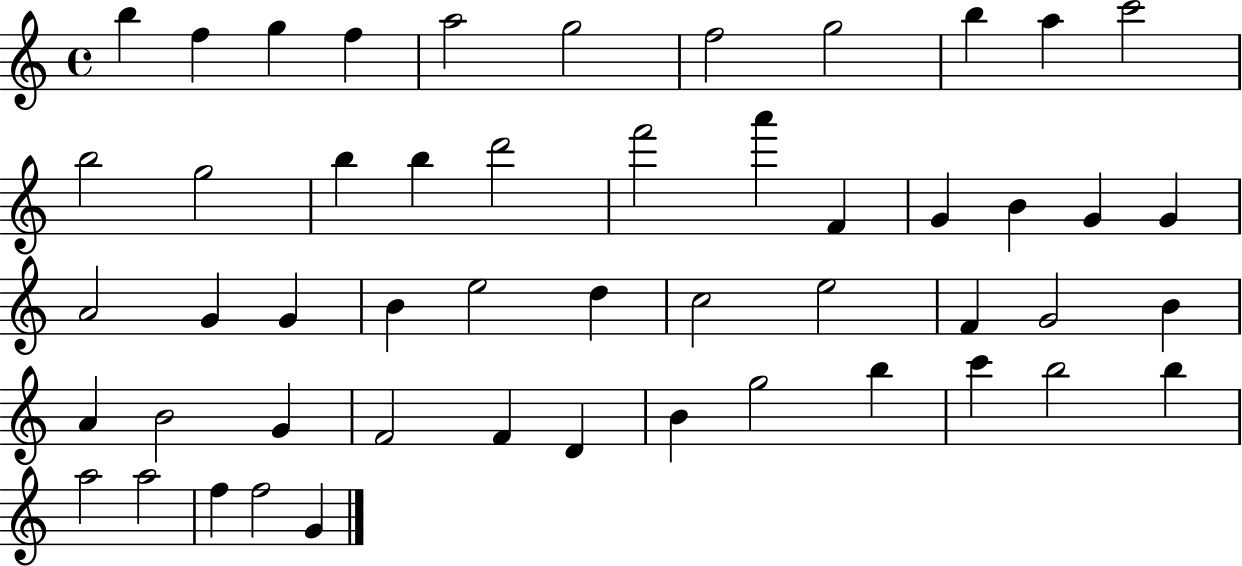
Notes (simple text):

B5/q F5/q G5/q F5/q A5/h G5/h F5/h G5/h B5/q A5/q C6/h B5/h G5/h B5/q B5/q D6/h F6/h A6/q F4/q G4/q B4/q G4/q G4/q A4/h G4/q G4/q B4/q E5/h D5/q C5/h E5/h F4/q G4/h B4/q A4/q B4/h G4/q F4/h F4/q D4/q B4/q G5/h B5/q C6/q B5/h B5/q A5/h A5/h F5/q F5/h G4/q